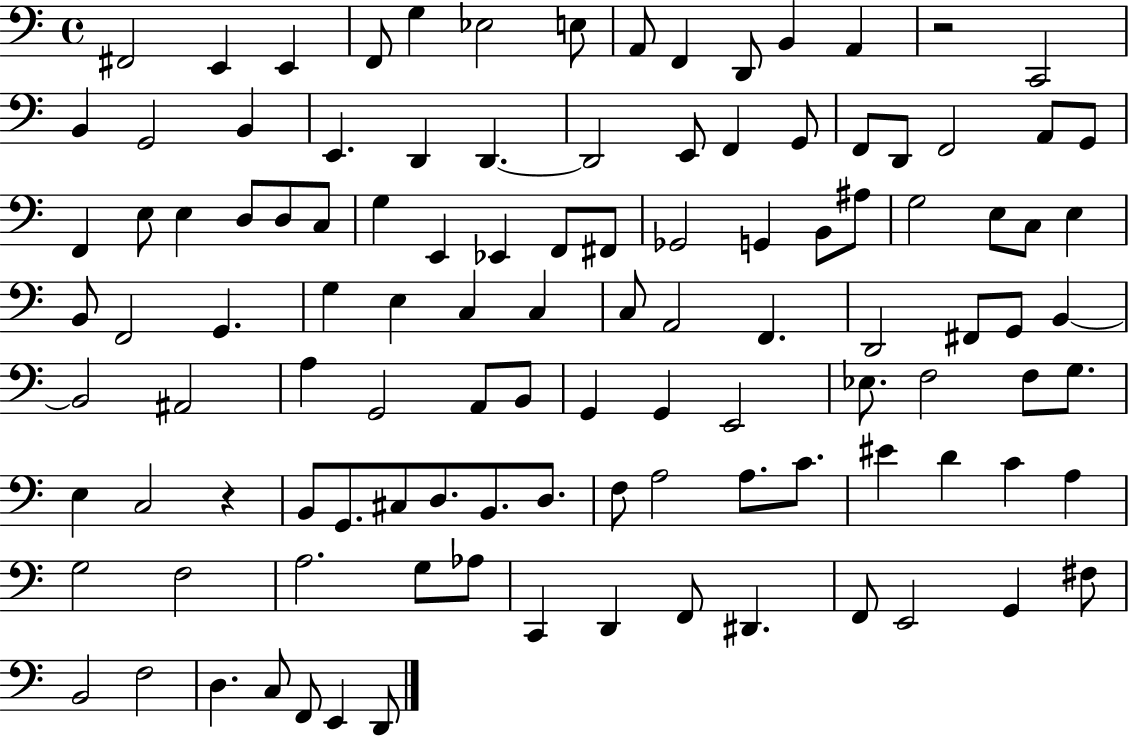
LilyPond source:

{
  \clef bass
  \time 4/4
  \defaultTimeSignature
  \key c \major
  fis,2 e,4 e,4 | f,8 g4 ees2 e8 | a,8 f,4 d,8 b,4 a,4 | r2 c,2 | \break b,4 g,2 b,4 | e,4. d,4 d,4.~ | d,2 e,8 f,4 g,8 | f,8 d,8 f,2 a,8 g,8 | \break f,4 e8 e4 d8 d8 c8 | g4 e,4 ees,4 f,8 fis,8 | ges,2 g,4 b,8 ais8 | g2 e8 c8 e4 | \break b,8 f,2 g,4. | g4 e4 c4 c4 | c8 a,2 f,4. | d,2 fis,8 g,8 b,4~ | \break b,2 ais,2 | a4 g,2 a,8 b,8 | g,4 g,4 e,2 | ees8. f2 f8 g8. | \break e4 c2 r4 | b,8 g,8. cis8 d8. b,8. d8. | f8 a2 a8. c'8. | eis'4 d'4 c'4 a4 | \break g2 f2 | a2. g8 aes8 | c,4 d,4 f,8 dis,4. | f,8 e,2 g,4 fis8 | \break b,2 f2 | d4. c8 f,8 e,4 d,8 | \bar "|."
}